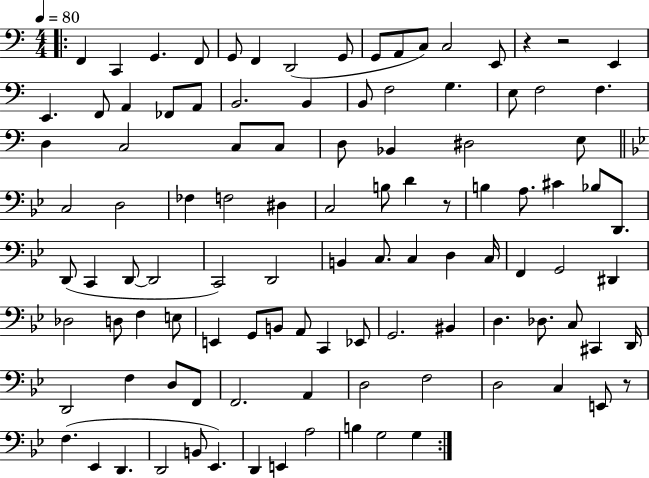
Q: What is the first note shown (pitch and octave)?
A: F2